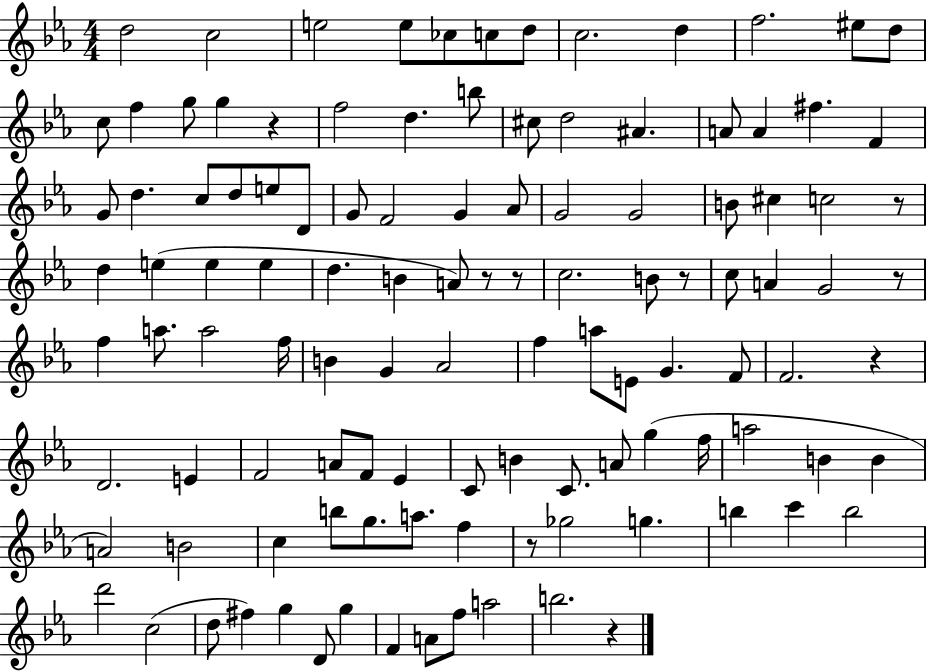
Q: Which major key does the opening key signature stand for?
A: Eb major